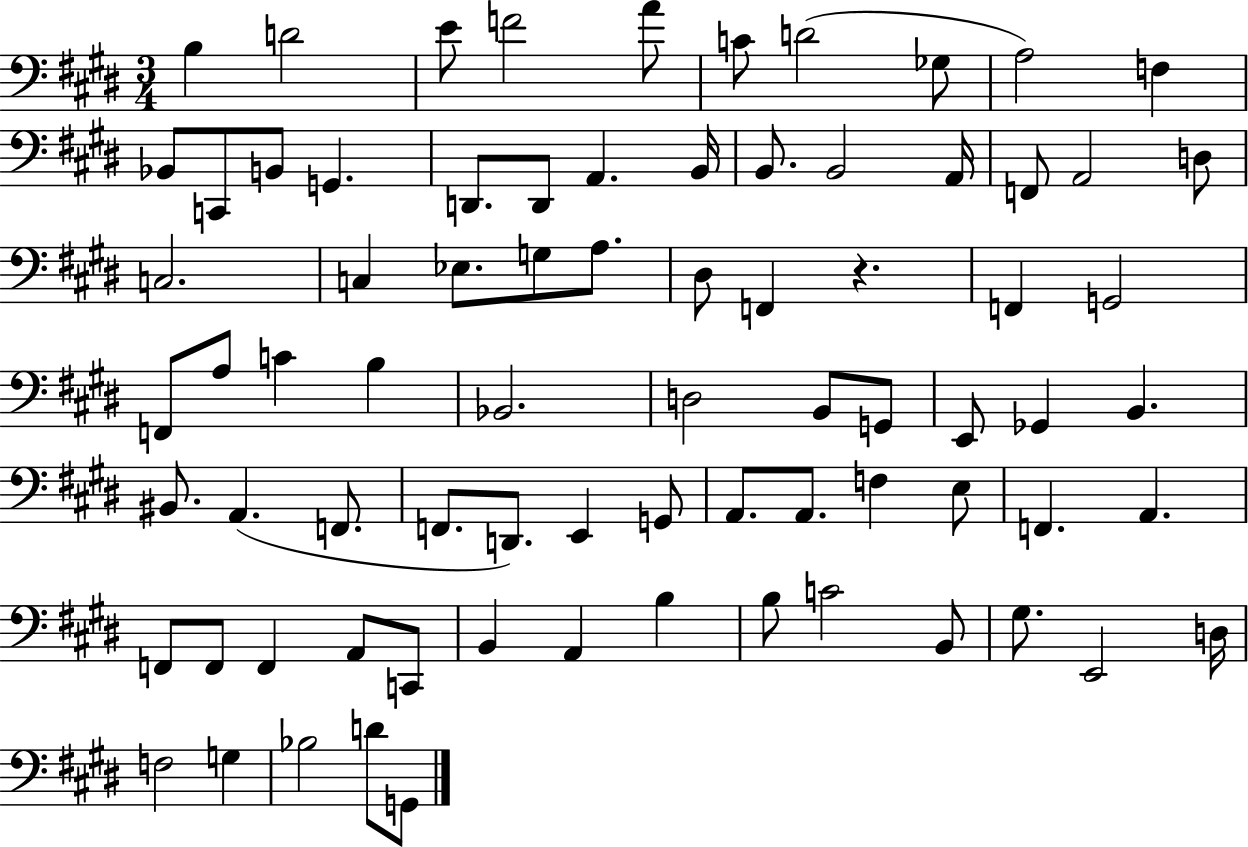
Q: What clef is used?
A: bass